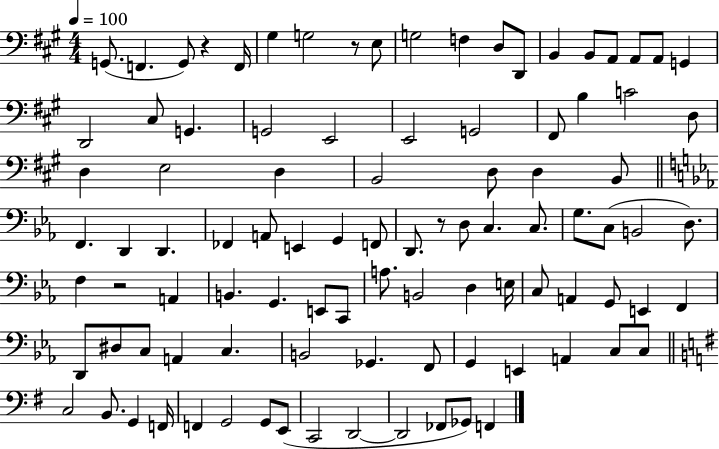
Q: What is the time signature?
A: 4/4